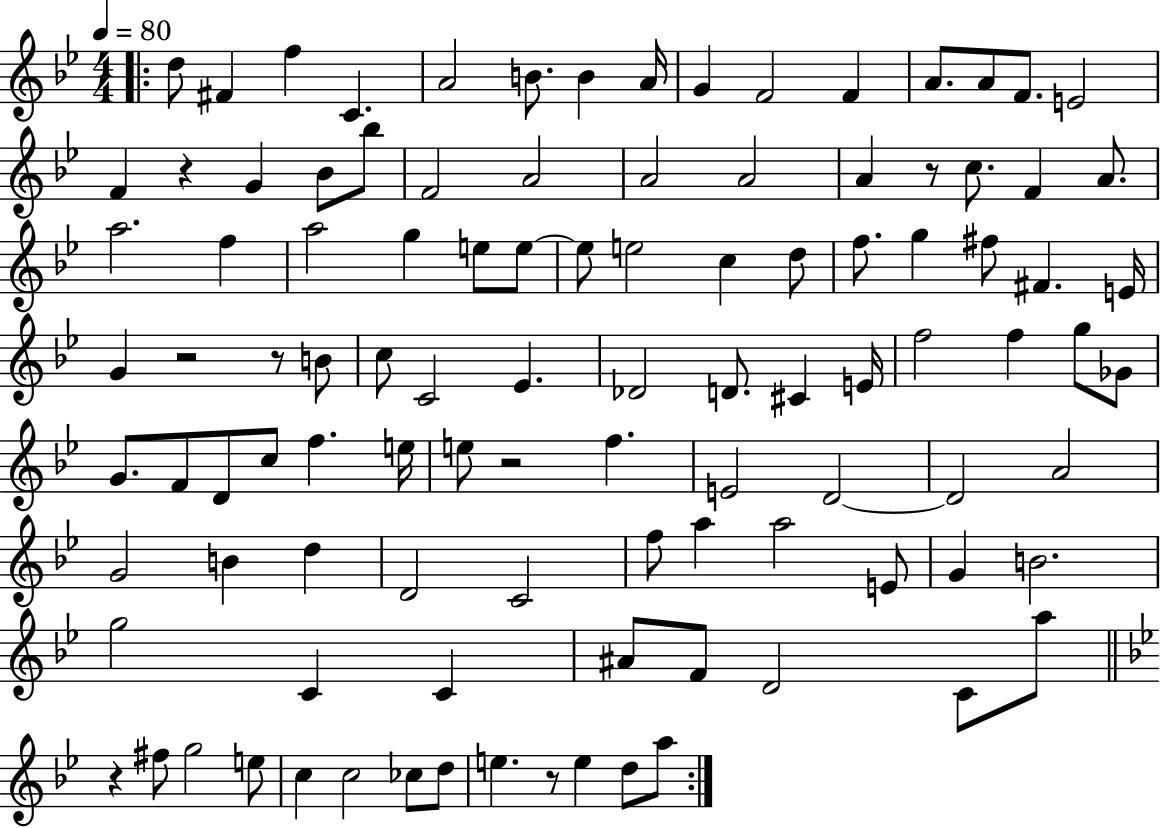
X:1
T:
M:4/4
L:1/8
Q:1/4=80
K:Bb
|: d ^F2 =f2 C3 | A4 =B3/2 =B2 A/2 | G2 F4 F2 | A3/2 A F3/2 =E4 |
F2 z2 G2 B b | F4 A4 | A4 A4 | A2 z c3/2 F2 A3/2 |
a6 f2 | a4 g2 =e =e- | =e =e4 c2 d | f3/2 g2 ^f ^F3 =E/2 |
G2 z4 z =B | c C4 E3 | _D4 =D3/2 ^C2 =E/2 | f4 f2 g _G |
G3/2 F D c f3 =e/2 | =e z4 f3 | =E4 D4- | D4 A4 |
G4 =B2 d2 | D4 C4 | f a2 a4 =E | G2 =B6 |
g4 C2 C2 | ^A F D4 C =a ||
K:Gm
z2 ^f g4 =e | c2 c4 _c d | =e3 z =e2 d a :|